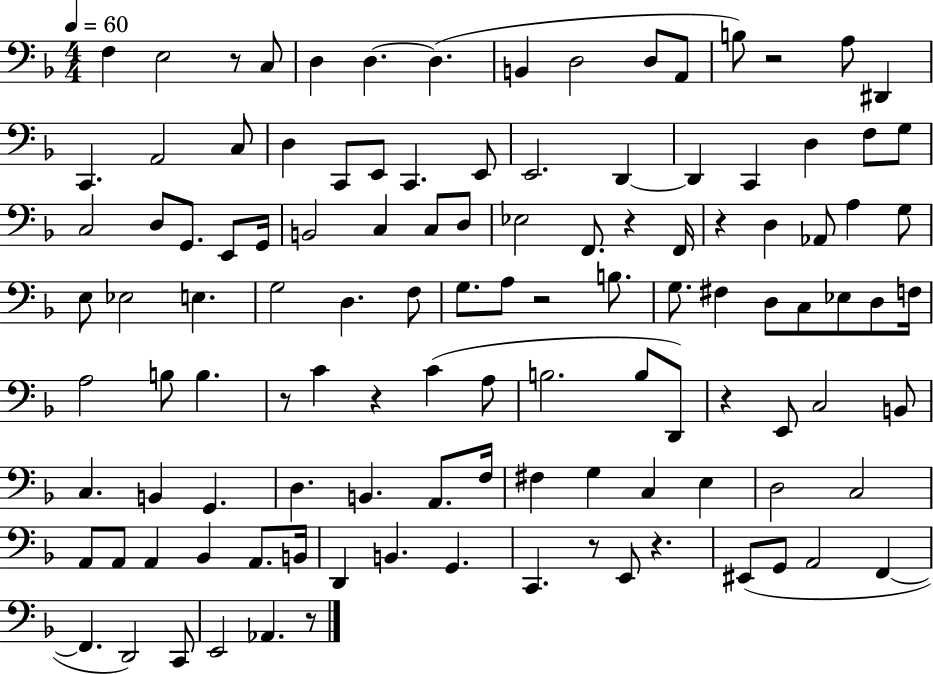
{
  \clef bass
  \numericTimeSignature
  \time 4/4
  \key f \major
  \tempo 4 = 60
  f4 e2 r8 c8 | d4 d4.~ d4.( | b,4 d2 d8 a,8 | b8) r2 a8 dis,4 | \break c,4. a,2 c8 | d4 c,8 e,8 c,4. e,8 | e,2. d,4~ | d,4 c,4 d4 f8 g8 | \break c2 d8 g,8. e,8 g,16 | b,2 c4 c8 d8 | ees2 f,8. r4 f,16 | r4 d4 aes,8 a4 g8 | \break e8 ees2 e4. | g2 d4. f8 | g8. a8 r2 b8. | g8. fis4 d8 c8 ees8 d8 f16 | \break a2 b8 b4. | r8 c'4 r4 c'4( a8 | b2. b8 d,8) | r4 e,8 c2 b,8 | \break c4. b,4 g,4. | d4. b,4. a,8. f16 | fis4 g4 c4 e4 | d2 c2 | \break a,8 a,8 a,4 bes,4 a,8. b,16 | d,4 b,4. g,4. | c,4. r8 e,8 r4. | eis,8( g,8 a,2 f,4~ | \break f,4. d,2) c,8 | e,2 aes,4. r8 | \bar "|."
}